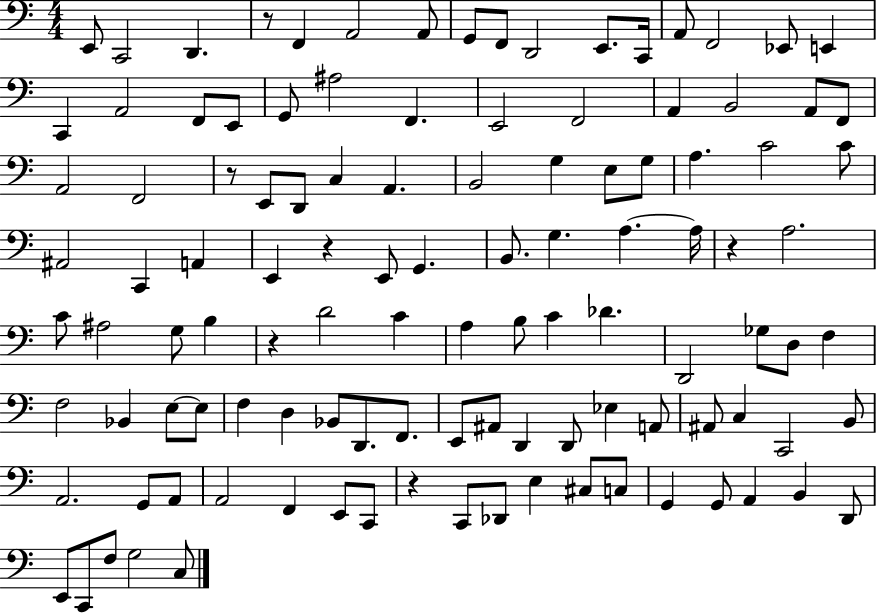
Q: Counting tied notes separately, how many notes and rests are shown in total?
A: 113